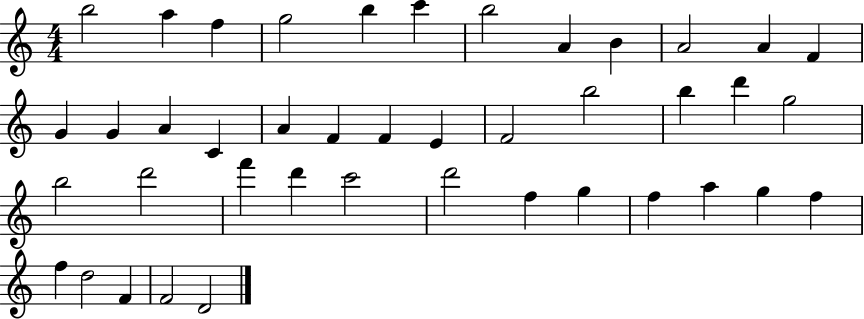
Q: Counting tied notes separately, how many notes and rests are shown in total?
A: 42